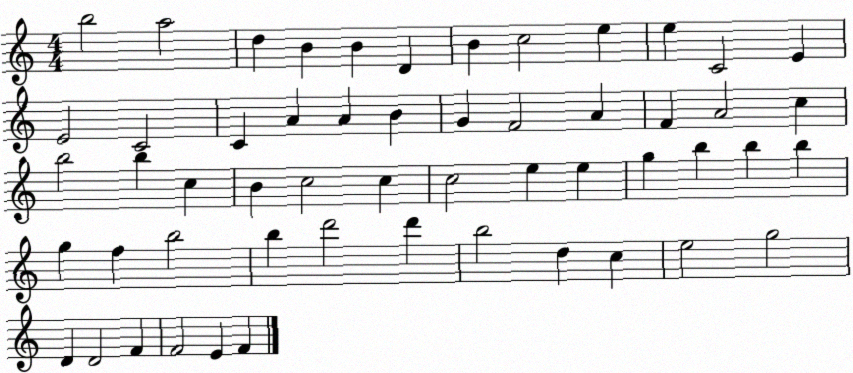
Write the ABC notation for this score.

X:1
T:
M:4/4
L:1/8
K:C
b4 a4 | d2 B2 B2 D2 | B2 c4 e2 | e2 C4 E2 |
E4 C4 | C2 A2 A2 B2 | G2 F4 A2 | F2 A4 c2 |
b4 b2 c2 | B2 c4 c2 | c4 e2 e2 | g2 b2 b2 b2 |
g2 f2 b4 | b2 d'4 d'2 | b4 d2 c2 | e4 g4 |
D2 D4 F2 | F4 E2 F2 |]